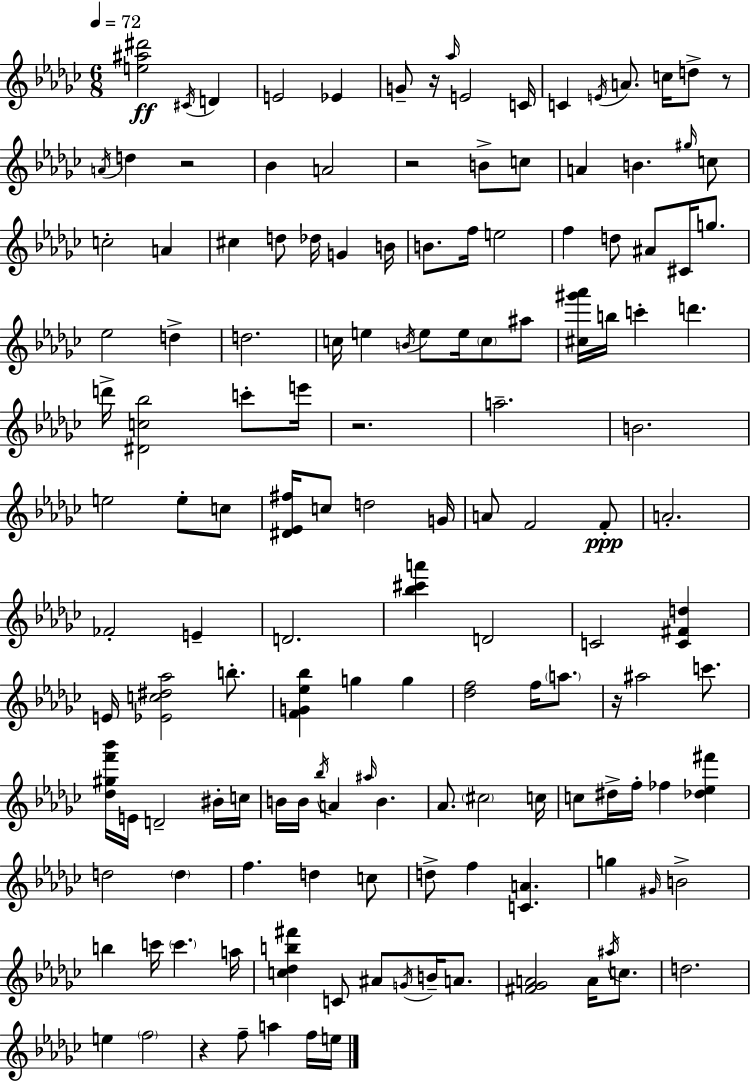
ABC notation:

X:1
T:
M:6/8
L:1/8
Q:1/4=72
K:Ebm
!ff![=e^a^d']4 {/^C/2} =D2 | =E4 _E2 | !tenuto!=G z/2 {a/2} =E4 =C/2 | =C2 {/=E/2} =A3/2 =c/2 !accent!=d z |
{/=A/2} =d2 z4 | B2 =A4 | z4 !accent!=B =c | =A2 =B3 {^g/2} =c |
.=c4 =A2 | ^c2 =d _d/2 =G2 =B/2 | =B3/2 f/2 =e4 | f2 =d ^A ^C/2 =g3/2 |
e4 !accent!=d2 | =d6 | =c/2 =e2 {/=B/2} =e =e/2 =c ^a | [^c^g'a']/2 =b/2 .=c'2 =d'3 |
!accent!=d'/2 [^D=cb]4 .=c' =e'/2 | z6 | !tenuto!=a6 | =B6 |
=e4 .=e =c | [^DE^f]/2 =c =d4 =G/2 | =A F4 !ppp!.F | .=A6 |
._F4 !tenuto!=E2 | =D6 | [b^c'=a']2 =D4 | =C4 [=C^F=d]2 |
=E/2 [_E=c^da]4 .=b3/2 | [F=Geb]2 =g2 =g2 | [df]4 f/2 =a3/2 | z/2 ^a4 =c'3/2 |
[d^gf'b']/2 =E/2 !tenuto!=D4 .^B/2 =c/2 | =B/2 =B/2 {/_b/2} =A2 {^a/2} =B3 | A3/2 ^c4 =c/2 | =c !accent!^d/2 .f/2 _f2 [_de^f']2 |
=d4 =d2 | f3 =d2 =c | !accent!=d f2 [=C=A]3 | =g2 {^G/2} !accent!=B4 |
=b2 =c'/2 =c'3 =a/2 | [=cd=b^f']2 =C ^A {/=G/2} !tenuto!=B/2 =A3/2 | [^FG=A]4 =A/2 {/^a/2} =c3/2 | =d6 |
=e2 f4 | z2 !tenuto!f =a2 f/2 =e/2 |]